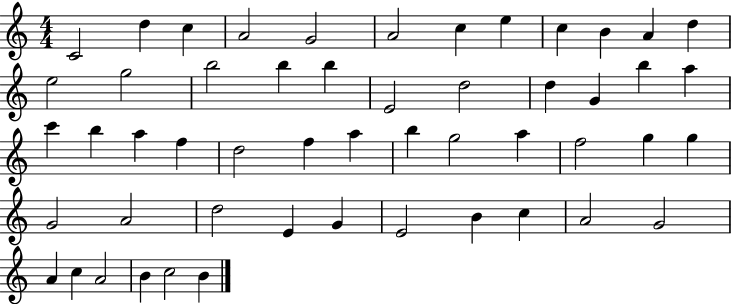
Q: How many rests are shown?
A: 0